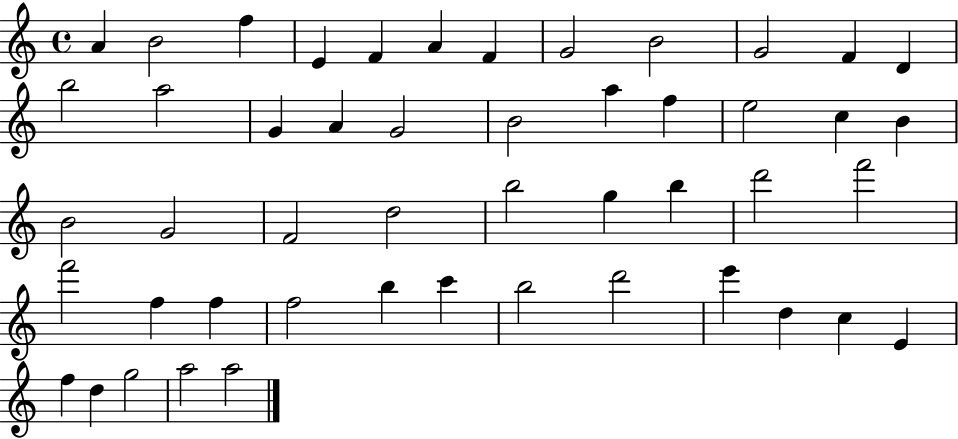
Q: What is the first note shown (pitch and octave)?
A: A4